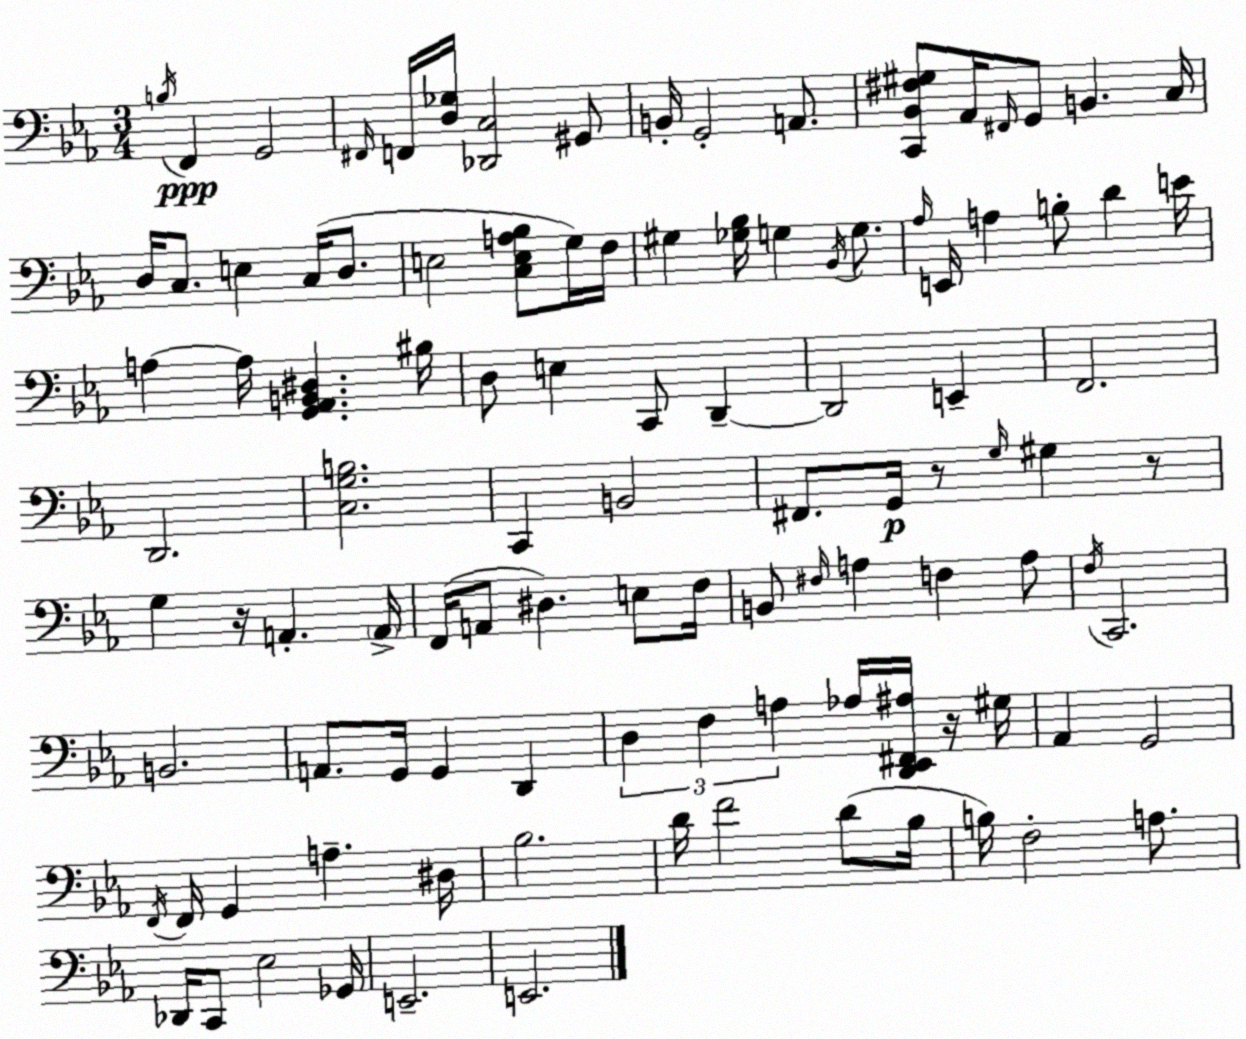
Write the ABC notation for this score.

X:1
T:
M:3/4
L:1/8
K:Eb clef=bass
{/=B,/2} !ppp!F,,2 G,,4 | {^F,,/2} =F,,/2 [D,_G,]/2 [_D,,C,]4 ^G,, | .=B,,/2 .G,,4 =A,,3/2 | [C,,B,,^F,^G,] A,,/2 {^F,,/2} =G,, =B,,3 C,/2 |
D,/2 C,3/2 =E,2 (C,/2 D,3/2 | =E,4 [C,=E,=A,B,] G,/2) F,/2 | ^G,2 [_G,B,]/2 =G,2 {/B,,/2} =G,3/2 | {A,/2} =E,,/2 =A,2 .=B, D2 =E/2 |
=A,2- =A,/2 [G,,_A,,=B,,^D,]3 ^B,/2 | D, =E,2 C,, !tenuto!D,,2- | D,,4 !tenuto!=E,,2 | F,,6 |
D,,6 | [C,G,=B,]6 | C,,2 =B,,4 | ^F,,3/2 !p!G,,/2 z {G,/2} ^G,2 z |
G,2 z/2 .=A,,3 !accent!=A,,/2 | (F,,/2 =A,, ^D,3) =E, F,/2 | =B,, {^F,/2} =A,2 =F,2 =A, | {/F,/2} C,,6 |
=B,,6 | =A,,3/2 G,,/2 G,,2 D,,2 | (3D,2 F,2 =A,2 _A,/2 [D,,E,,^F,,^A,]/2 z/2 ^G,/2 | A,,2 G,,4 |
{/F,,/2} F,,/2 G,,2 !tenuto!=A,3 ^D,/2 | B,6 | D/2 F4 (D B,/2 | =B,/2) .F,4 =A,3/2 |
_D,,/2 C,, E,4 _G,,/2 | !tenuto!=E,,6 | =E,,6 |]